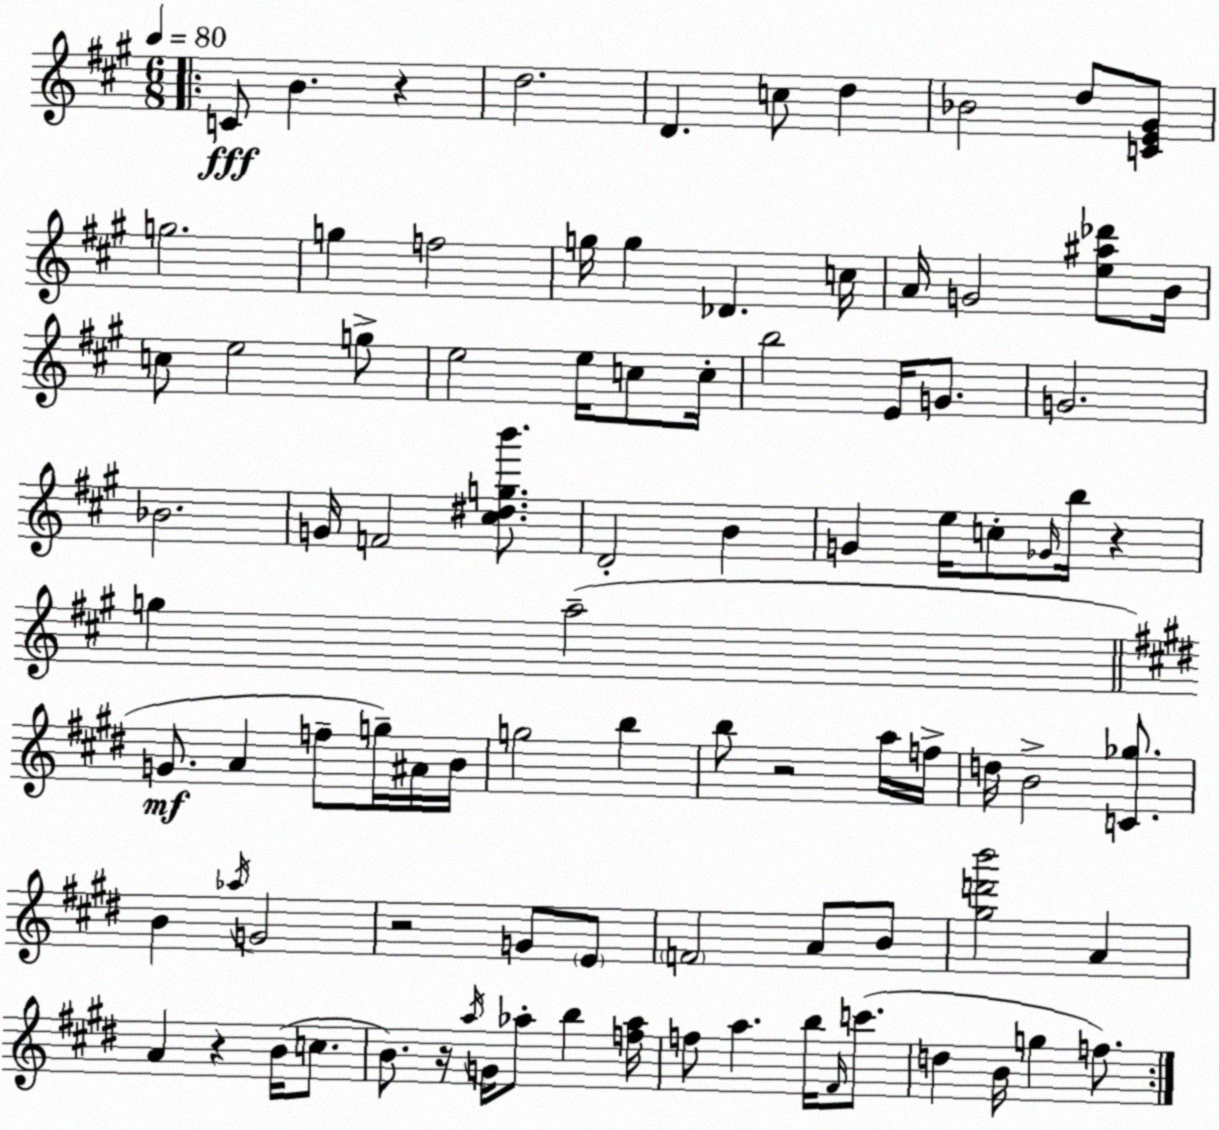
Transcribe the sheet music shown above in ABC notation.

X:1
T:
M:6/8
L:1/8
Q:1/4=80
K:A
|: !fff!=C B3 z2 | d6 | D3 =c d2 | _B4 d [=CEG] |
=g6 | =g2 =f4 | =g/2 =g2 _D3 =c/2 | A/2 =G4 [e^a_d'] B/2 |
=c e4 !accent!=g | e4 e/2 =c .=c/2 | b4 E/2 =G3/2 | =G6 |
_B6 | =G/2 =F4 [c^d=gb']3/2 | .D4 B2 | =G2 e/2 .=c {_G/2} b/2 z2 |
=g2 (!tenuto!a4 ||
K:E
!mf!=G3/2 A2 !tenuto!=f !tenuto!=g/2) ^A/2 B/2 | =g4 b2 | b z4 a/2 !accent!=f/2 | =d/2 !accent!B4 [=C_g]3/2 |
B2 {/_a/2} =G4 | z4 =G E | =F4 A B | [g=d'b']4 A2 |
A2 z2 (B/2 =c3/2 | B3/2) z/2 {/a/2} =G/2 ._a b2 [=f_a]/2 | =f a3 b/2 {^F/2} (=c'3/2 | =d2 B/2 =g2 =f3/2) :|